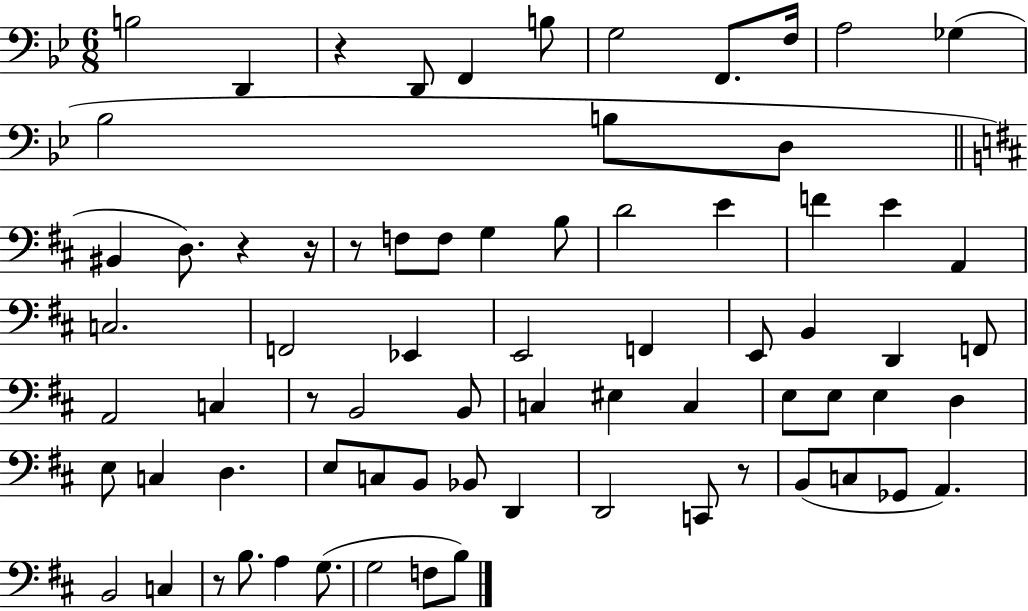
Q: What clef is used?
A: bass